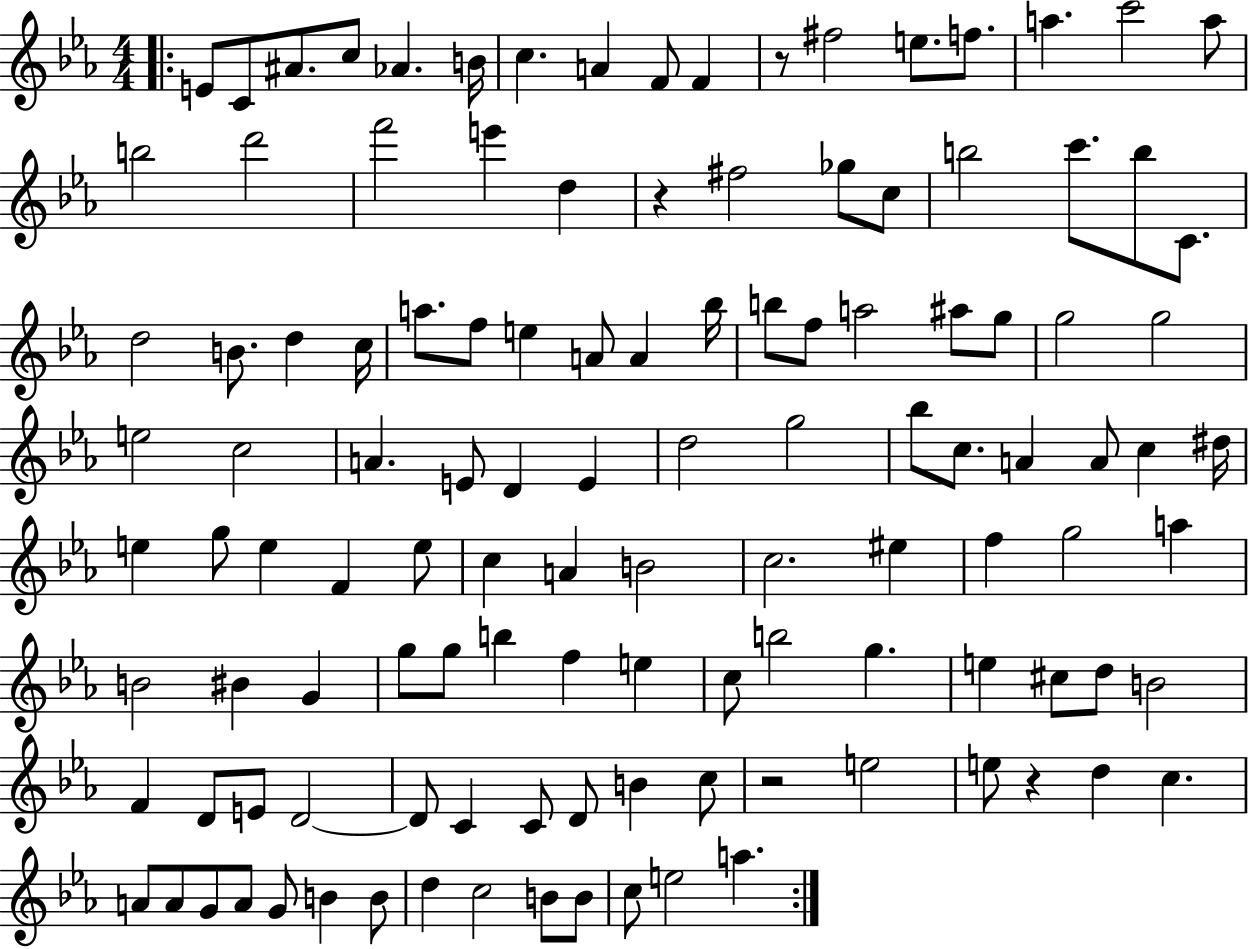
E4/e C4/e A#4/e. C5/e Ab4/q. B4/s C5/q. A4/q F4/e F4/q R/e F#5/h E5/e. F5/e. A5/q. C6/h A5/e B5/h D6/h F6/h E6/q D5/q R/q F#5/h Gb5/e C5/e B5/h C6/e. B5/e C4/e. D5/h B4/e. D5/q C5/s A5/e. F5/e E5/q A4/e A4/q Bb5/s B5/e F5/e A5/h A#5/e G5/e G5/h G5/h E5/h C5/h A4/q. E4/e D4/q E4/q D5/h G5/h Bb5/e C5/e. A4/q A4/e C5/q D#5/s E5/q G5/e E5/q F4/q E5/e C5/q A4/q B4/h C5/h. E#5/q F5/q G5/h A5/q B4/h B#4/q G4/q G5/e G5/e B5/q F5/q E5/q C5/e B5/h G5/q. E5/q C#5/e D5/e B4/h F4/q D4/e E4/e D4/h D4/e C4/q C4/e D4/e B4/q C5/e R/h E5/h E5/e R/q D5/q C5/q. A4/e A4/e G4/e A4/e G4/e B4/q B4/e D5/q C5/h B4/e B4/e C5/e E5/h A5/q.